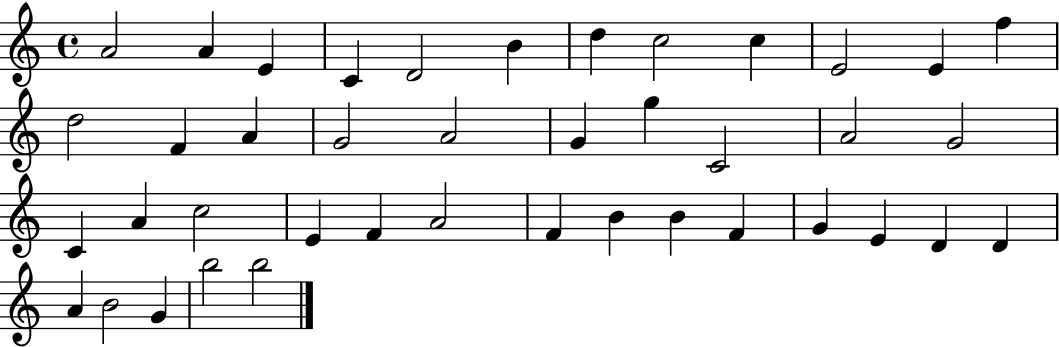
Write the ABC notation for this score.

X:1
T:
M:C
L:1/8
K:C
A4 A2 E2 | C2 D4 B2 | d2 c4 c2 | E4 E2 f2 |
d4 F2 A2 | G4 A4 | G2 g2 C4 | A4 G4 |
C2 A2 c4 | E2 F2 A4 | F2 B2 B2 F2 | G2 E2 D2 D2 |
A2 B4 G2 | b4 b4 |]